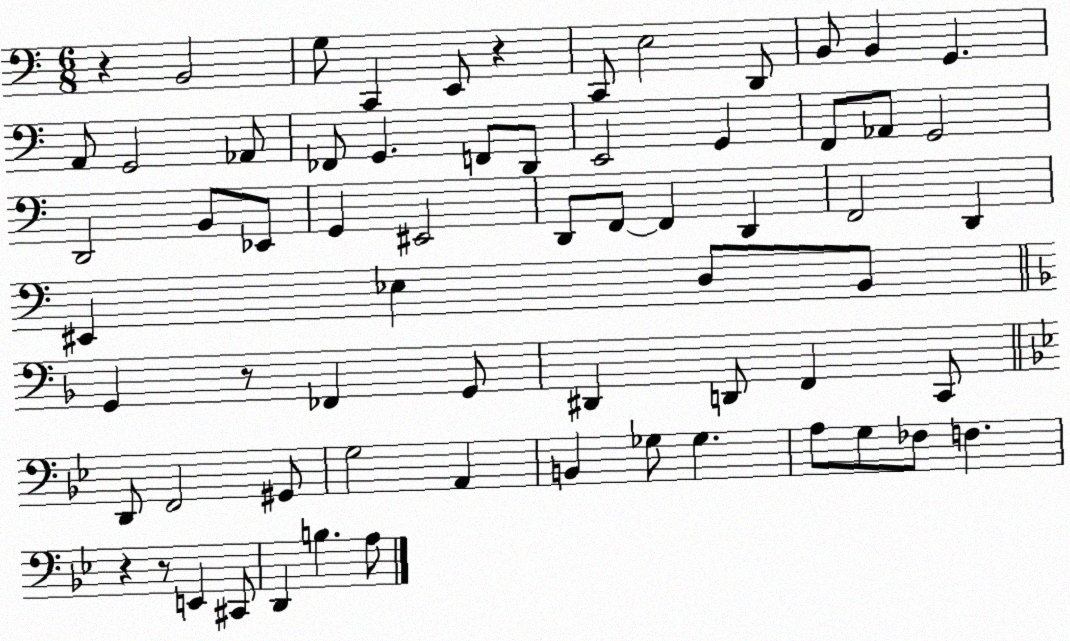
X:1
T:
M:6/8
L:1/8
K:C clef=bass
z2 B,,4 | G, C,,2 E,, z2 | C,, E,4 D,, | B,, B,,2 G,,3 |
A,, G,,4 _A,, | _F,, G,,3 =F,, D,, | E,,4 G,,2 | F,, _A,, G,,4 |
D,,4 B,, _E,, | G,,2 ^E,,4 | D,, F,,- F,,2 D,,2 | F,,4 D,,2 |
^E,,2 _E,2 D, B,, ||
K:Dm clef=bass
G,,2 z _F,,2 G,, | ^D,,2 =D,, F,,2 C,, ||
K:Bb clef=bass
D,, F,,4 ^G,, | G,4 A,,2 | =B,,2 _G, _G,3 | A, G, _F, =F,3 |
z2 z =E,,2 ^C,, | D,,2 =B,3 A, |]